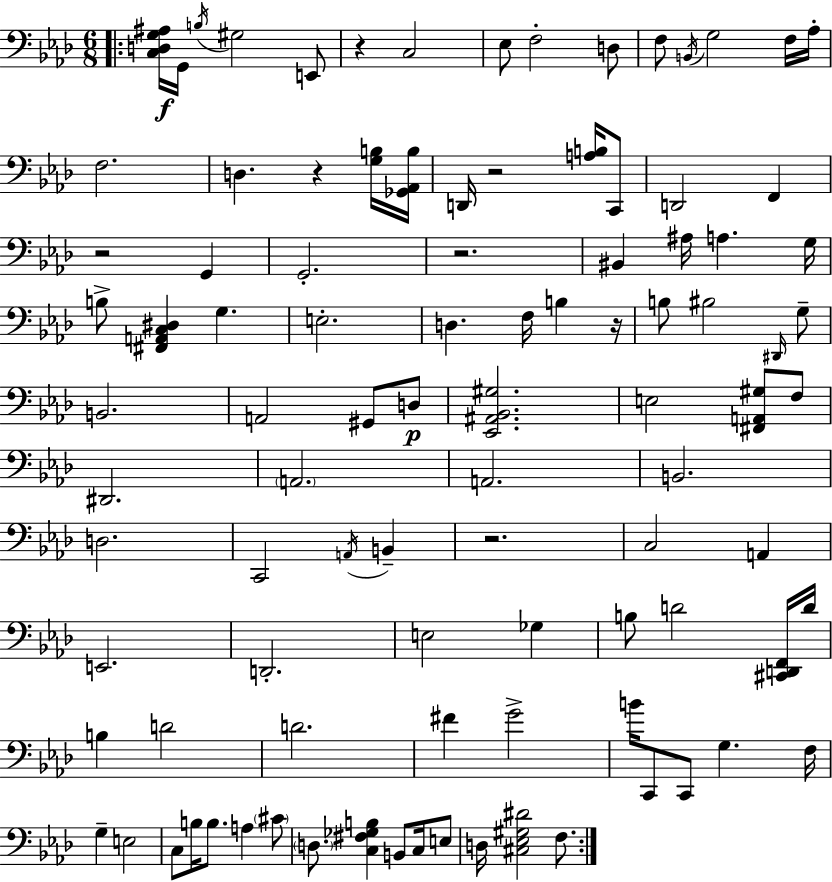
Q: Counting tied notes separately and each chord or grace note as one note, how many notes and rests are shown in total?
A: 98